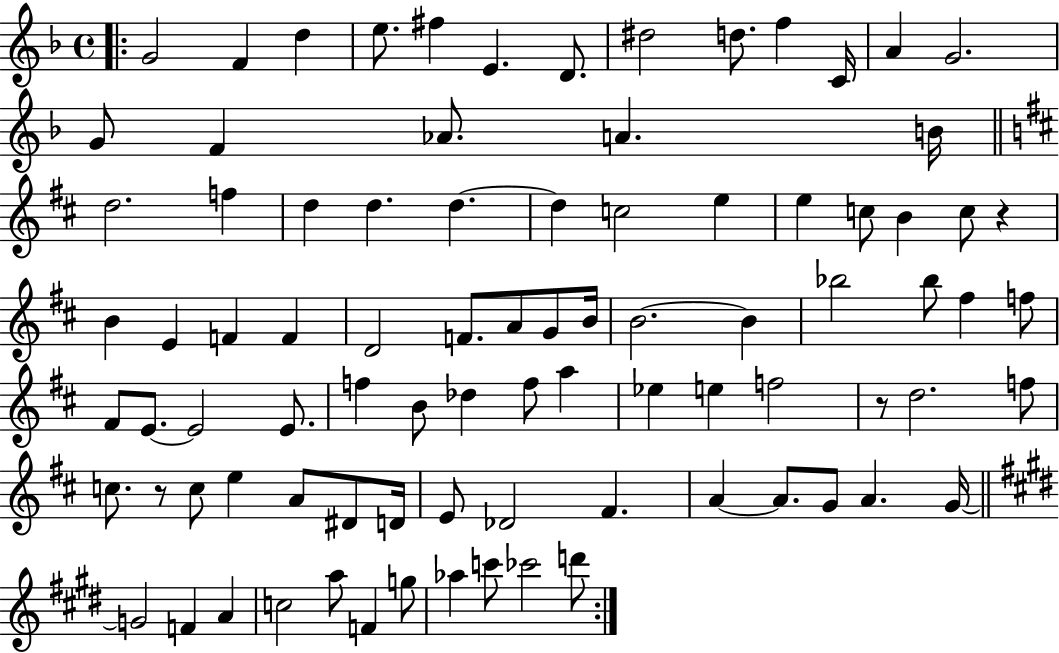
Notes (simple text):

G4/h F4/q D5/q E5/e. F#5/q E4/q. D4/e. D#5/h D5/e. F5/q C4/s A4/q G4/h. G4/e F4/q Ab4/e. A4/q. B4/s D5/h. F5/q D5/q D5/q. D5/q. D5/q C5/h E5/q E5/q C5/e B4/q C5/e R/q B4/q E4/q F4/q F4/q D4/h F4/e. A4/e G4/e B4/s B4/h. B4/q Bb5/h Bb5/e F#5/q F5/e F#4/e E4/e. E4/h E4/e. F5/q B4/e Db5/q F5/e A5/q Eb5/q E5/q F5/h R/e D5/h. F5/e C5/e. R/e C5/e E5/q A4/e D#4/e D4/s E4/e Db4/h F#4/q. A4/q A4/e. G4/e A4/q. G4/s G4/h F4/q A4/q C5/h A5/e F4/q G5/e Ab5/q C6/e Cb6/h D6/e